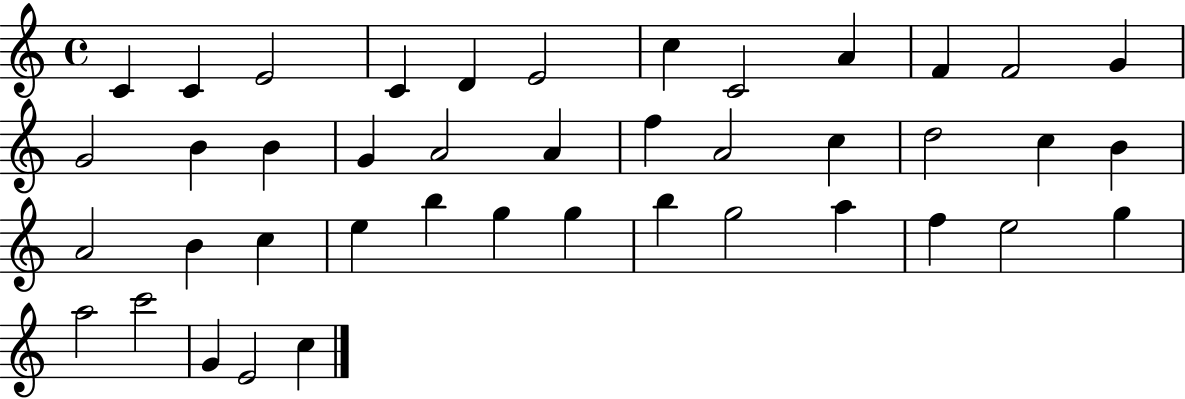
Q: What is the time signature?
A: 4/4